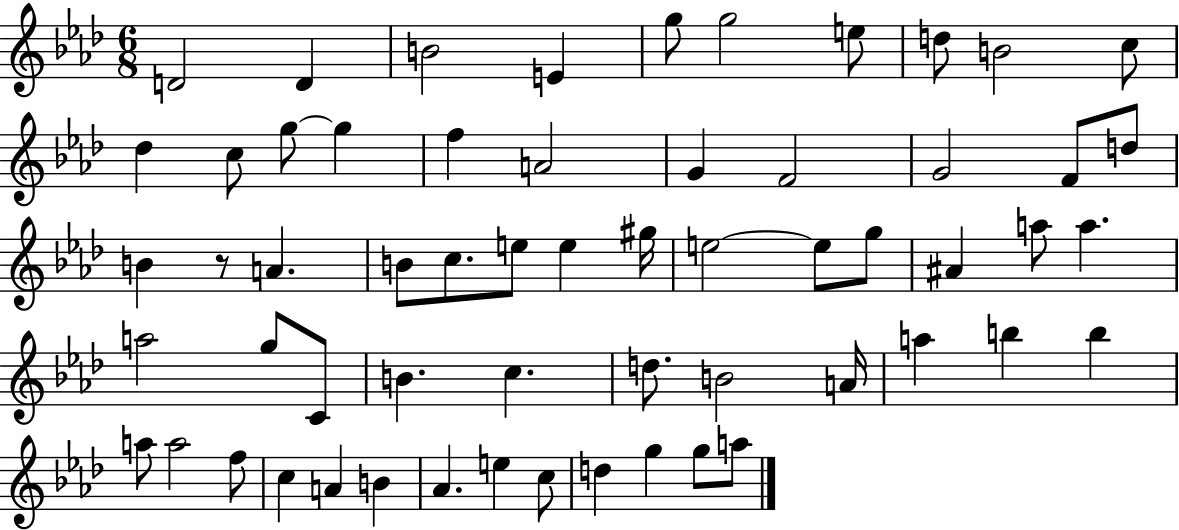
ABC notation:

X:1
T:
M:6/8
L:1/8
K:Ab
=D4 =D2 | =B4 =E2 | g g4 =e | =d =B4 c |
d2 c g- g2 | f2 =A4 | G2 F4 | G4 F =d |
=B2 z =A3 | =B c3/2 =e =e2 ^g/2 | =e4- =e g | ^A2 =a =a3 |
=a4 g C | =B3 c3 | =d3/2 =B4 =A/2 | =a2 =b2 =b2 |
=a =a4 f | c2 =A2 =B2 | A3 =e2 c | =d2 g2 g =a |]